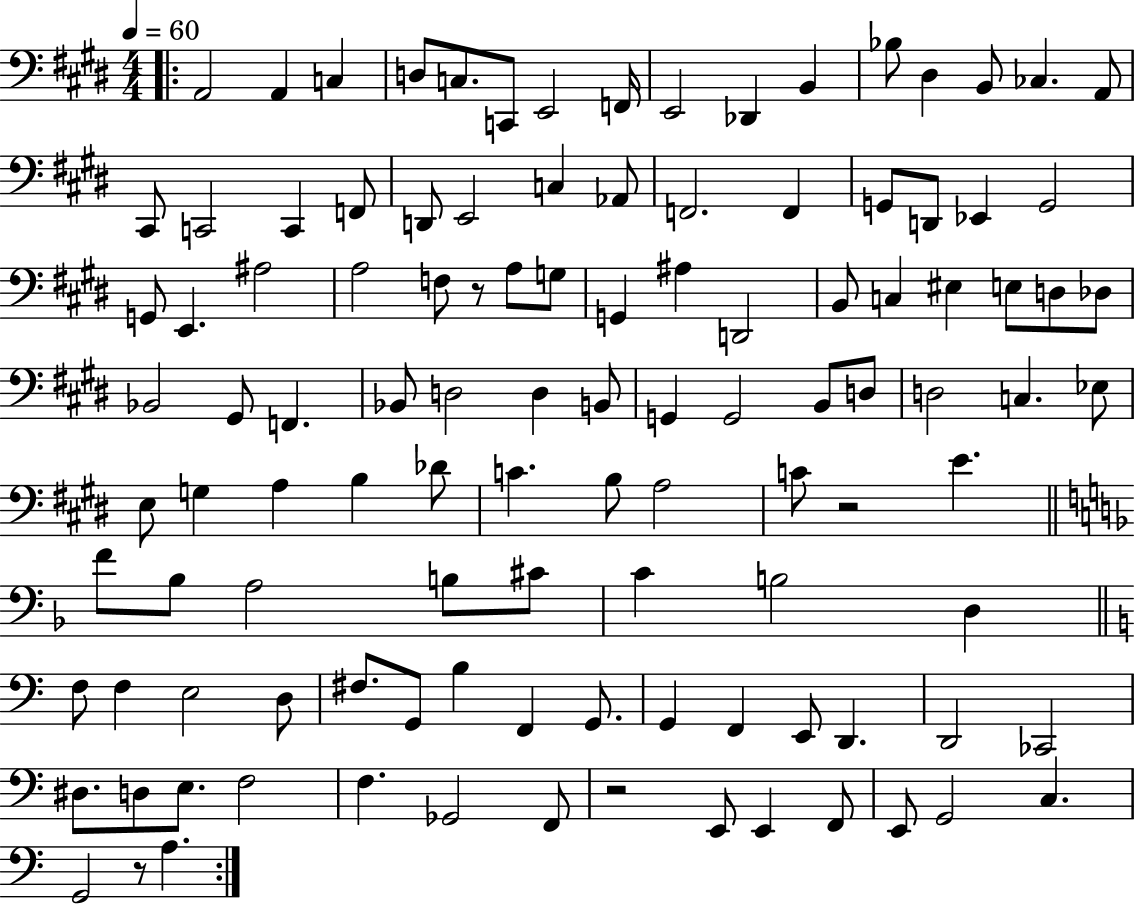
X:1
T:
M:4/4
L:1/8
Q:1/4=60
K:E clef=bass
|: A,,4 A,,2 =C,2 | =D, =C,3/2 =C,, E,,4 =F,,/2 | E,,4 _D,,2 B,,2 | _B, D,2 =B,, _C,3 A,, |
C,, =C,,4 =C,,2 =F,, | =D,, E,,4 =C,2 _A,, | =F,,6 =F,,2 | =G,, =D,, _E,,2 =G,,4 |
=G,, E,,3 ^A,4 | A,4 =F, z A, =G, | =G,,2 ^A,2 =D,,4 | B,, =C,2 ^E,2 =E, =D, _D, |
_B,,4 G,, =F,,3 | _B,, =D,4 =D,2 =B,, | =G,,2 =G,,4 B,, =D, | =D,4 =C,3 _E, |
E, =G,2 A,2 B,2 _D | =C3 B, A,4 | =C z4 E3 ||
K:Dm clef=bass
F B, A,4 =B, ^C | C2 =B,4 D,2 ||
K:C clef=bass
F, F,2 E,4 D, | ^F,3/2 G,, B,2 =F,,2 G,,3/2 | G,,2 F,,2 E,, D,,3 | D,,4 _C,,4 |
^D,3/2 =D, E,3/2 F,4 | F,3 _G,,4 F,, | z4 E,, E,,2 F,, | E,, G,,4 C,3 |
G,,4 z A,3 :|